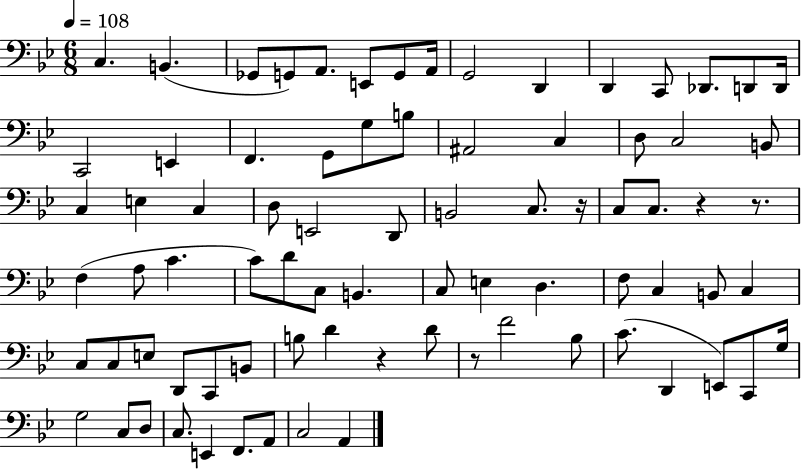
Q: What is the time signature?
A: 6/8